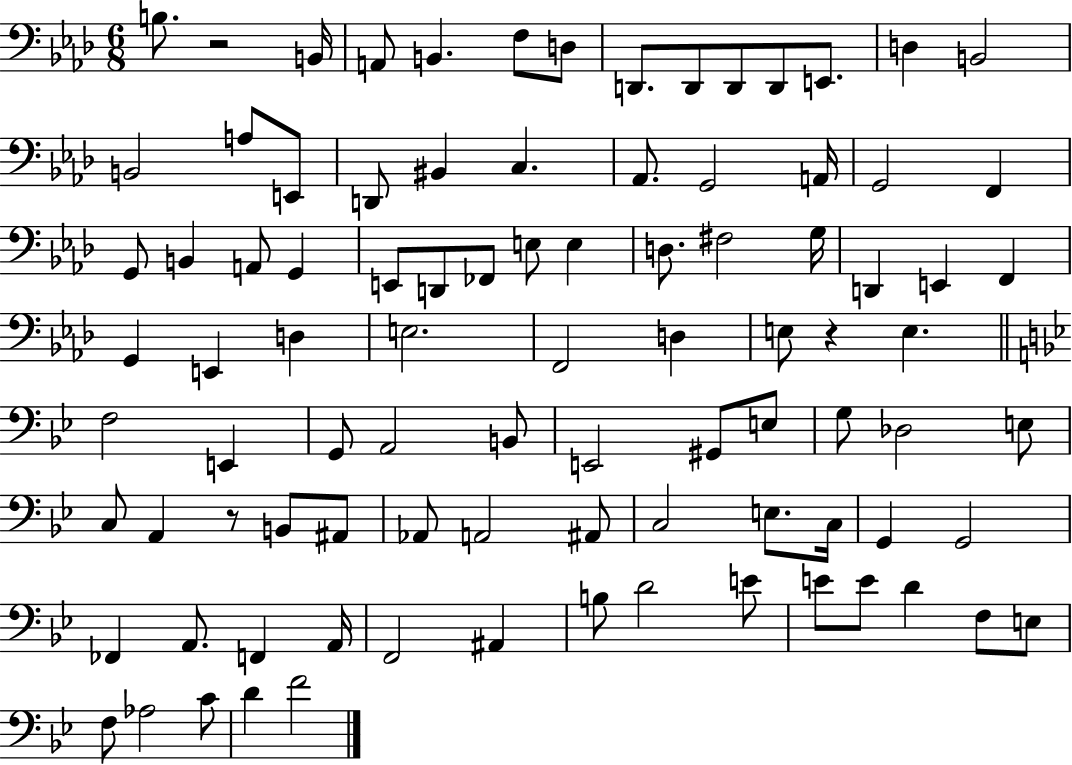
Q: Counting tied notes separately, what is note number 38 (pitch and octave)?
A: E2